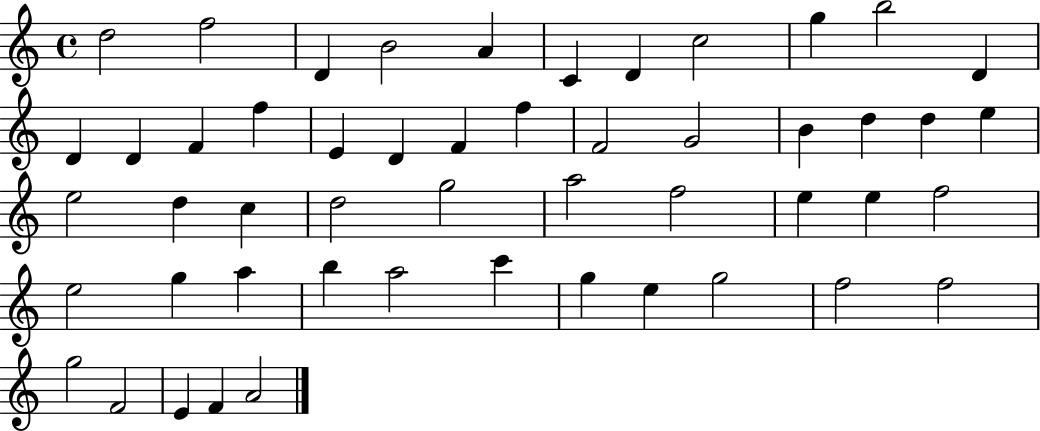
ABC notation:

X:1
T:
M:C
L:1/8
K:C
d4 f4 | D2 B4 A2 | C2 D2 c4 | g2 b4 D2 |
D2 D2 F2 f2 | E2 D2 F2 f2 | F4 G4 | B2 d2 d2 e2 |
e4 d2 c2 | d4 g4 | a4 f4 | e2 e2 f4 |
e4 g2 a2 | b2 a4 c'2 | g2 e2 g4 | f4 f4 |
g4 F4 | E2 F2 A4 |]